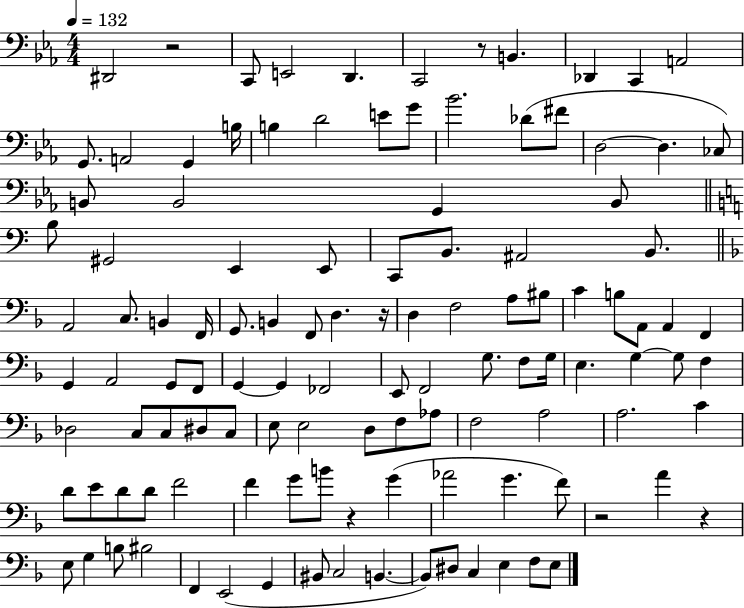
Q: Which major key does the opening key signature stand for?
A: Eb major